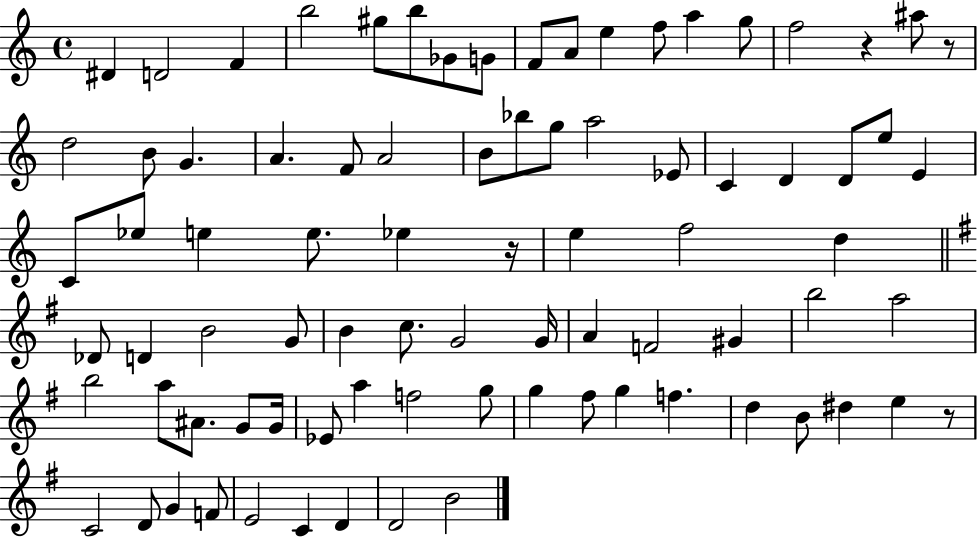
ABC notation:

X:1
T:
M:C
L:1/8
K:C
^D2 =D4 F2 | b4 ^g b _G =G | F A e2 f a2 g | f4 z2 ^a z |
d4 B G3 | A3 F A4 | B _b g a4 _E | C2 D2 D e E2 |
C _e =e2 =e3/2 _e2 z/2 | e2 f4 d2 ||
K:G
_D =D2 B4 G | B2 c3/2 G4 G/2 | A2 =F4 ^G2 | b4 a4 |
b4 a ^A3/2 G G/2 | _E a2 =f4 g | g2 f g2 =f3 | d2 B ^d2 e2 z |
C4 D G2 =F | E4 C2 D2 | D4 B4 |]